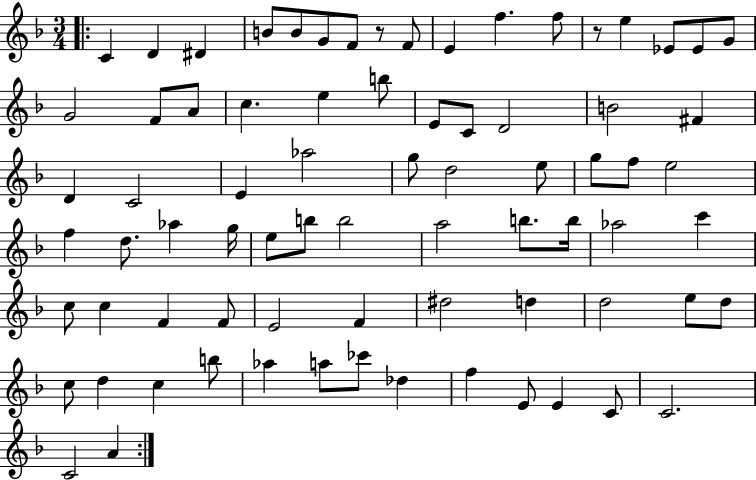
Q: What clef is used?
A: treble